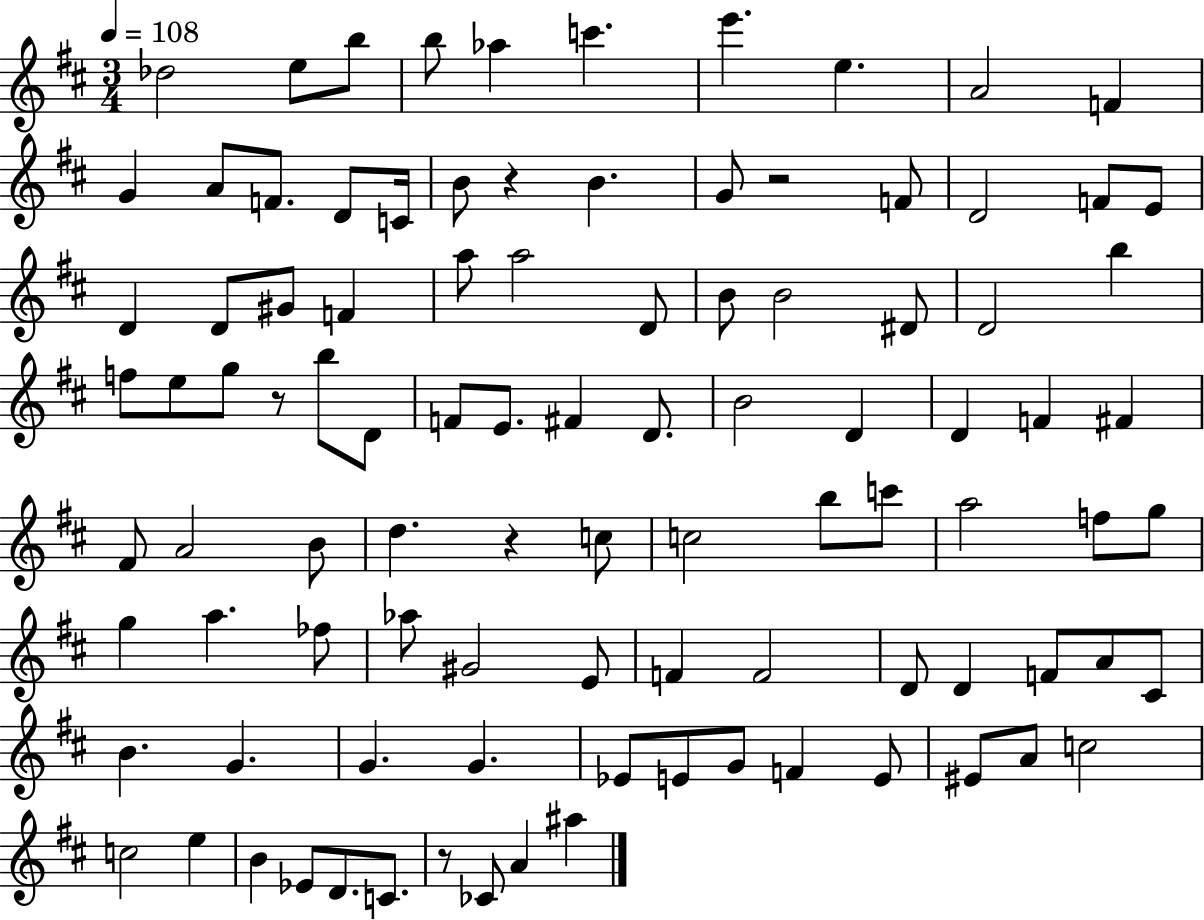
X:1
T:
M:3/4
L:1/8
Q:1/4=108
K:D
_d4 e b | b _a2 =c'3 | e'3 e3 | A4 =F2 |
G2 A =F3/2 D =C/2 | B z2 B3 | G z4 =F | D4 =F E |
D2 D ^G =F2 | a a4 D | B B4 ^D | D4 b2 |
=f e g z b D | =F E3/2 ^F2 D3/2 | B4 D2 | D2 =F2 ^F2 |
F A4 B | d3 z2 =c | =c4 b =c' | a4 =f g |
g2 a3 _f | _a ^G4 E | =F2 =F4 | D D2 =F A C |
B3 G3 | G3 G3 | _E =E G =F2 =E | ^E A =c4 |
=c4 e2 | B2 _E D3/2 =C3/2 | z _C A2 ^a2 |]